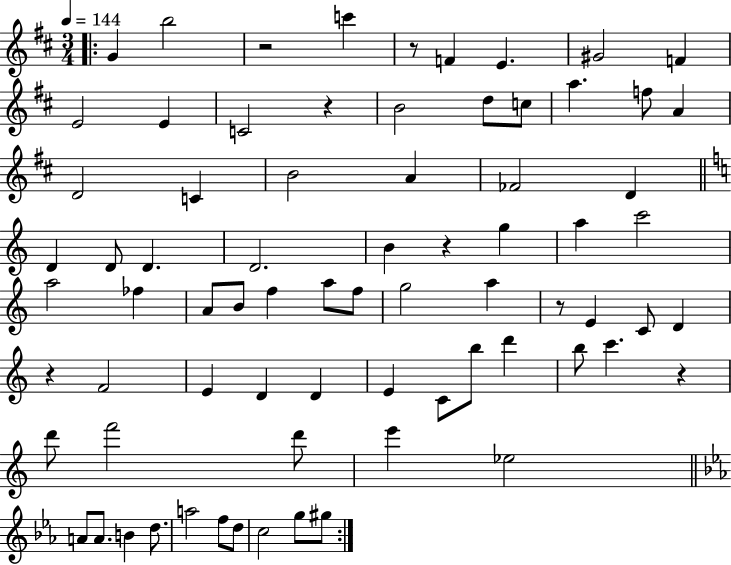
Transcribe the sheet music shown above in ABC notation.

X:1
T:
M:3/4
L:1/8
Q:1/4=144
K:D
|: G2 b4 | z4 =c'2 | z =F2 E3 | ^G4 =F2 |
E4 E2 | =C4 z2 | B4 d =c | a3 =f A2 |
D4 =C2 | B4 A2 | _F4 D2 ||
K:C
D2 D D3 | D6 | B2 z2 g2 | a2 c'4 |
a4 _f2 | A B f2 a f | g4 a2 | z E2 C D2 |
z2 F4 | E2 D2 D2 | E2 C b d'2 | b c'3 z2 |
d' f'4 d' | e'2 _e4 ||
K:Cm
=A =A3/2 =B2 d3/2 | =a4 f d | c4 g ^g :|